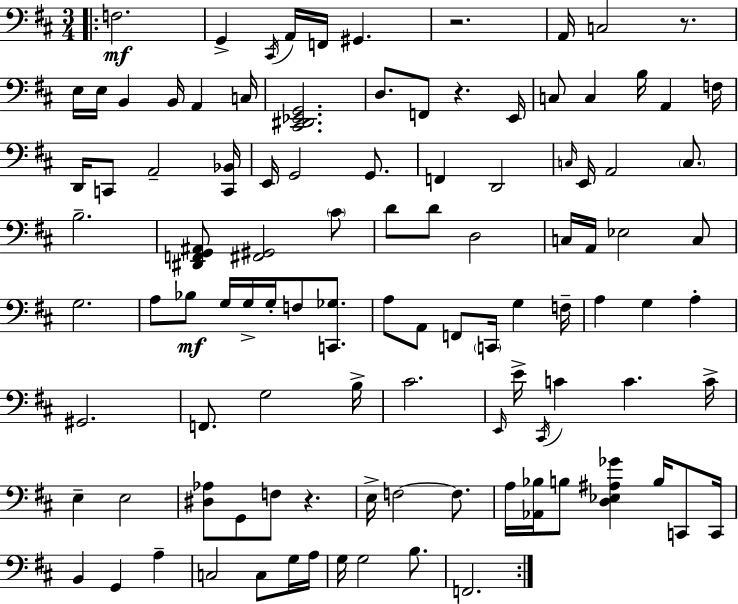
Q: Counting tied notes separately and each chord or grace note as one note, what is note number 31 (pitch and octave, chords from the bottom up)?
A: F2